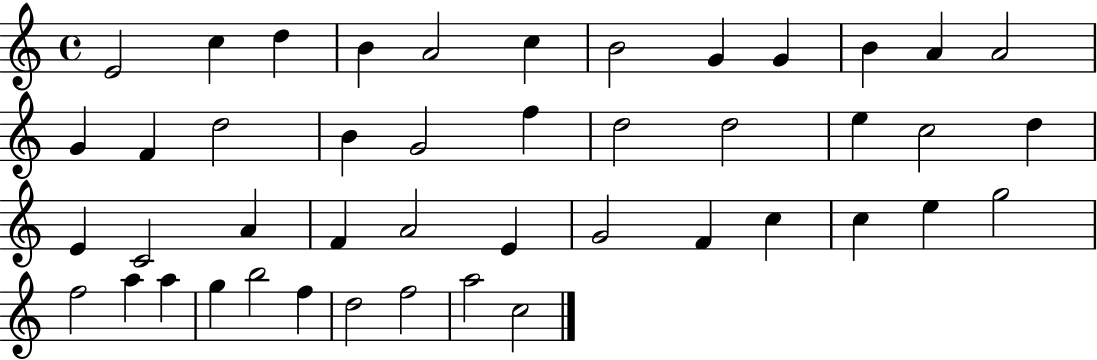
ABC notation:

X:1
T:
M:C
L:1/8
K:C
E4 c2 d2 | B2 A4 c2 | B4 G2 G2 | B2 A2 A4 |
G2 F2 d4 | B2 G4 f2 | d4 d4 | e2 c4 d2 |
E2 C4 A2 | F2 A4 E2 | G4 F2 c2 | c2 e2 g4 |
f4 a2 a2 | g2 b4 f2 | d4 f4 | a4 c4 |]